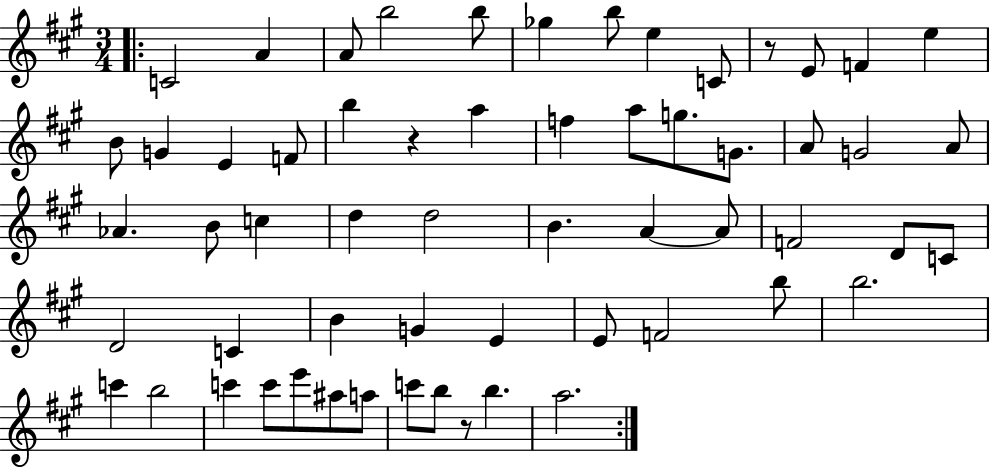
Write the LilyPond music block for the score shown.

{
  \clef treble
  \numericTimeSignature
  \time 3/4
  \key a \major
  \repeat volta 2 { \bar ".|:" c'2 a'4 | a'8 b''2 b''8 | ges''4 b''8 e''4 c'8 | r8 e'8 f'4 e''4 | \break b'8 g'4 e'4 f'8 | b''4 r4 a''4 | f''4 a''8 g''8. g'8. | a'8 g'2 a'8 | \break aes'4. b'8 c''4 | d''4 d''2 | b'4. a'4~ a'8 | f'2 d'8 c'8 | \break d'2 c'4 | b'4 g'4 e'4 | e'8 f'2 b''8 | b''2. | \break c'''4 b''2 | c'''4 c'''8 e'''8 ais''8 a''8 | c'''8 b''8 r8 b''4. | a''2. | \break }
}